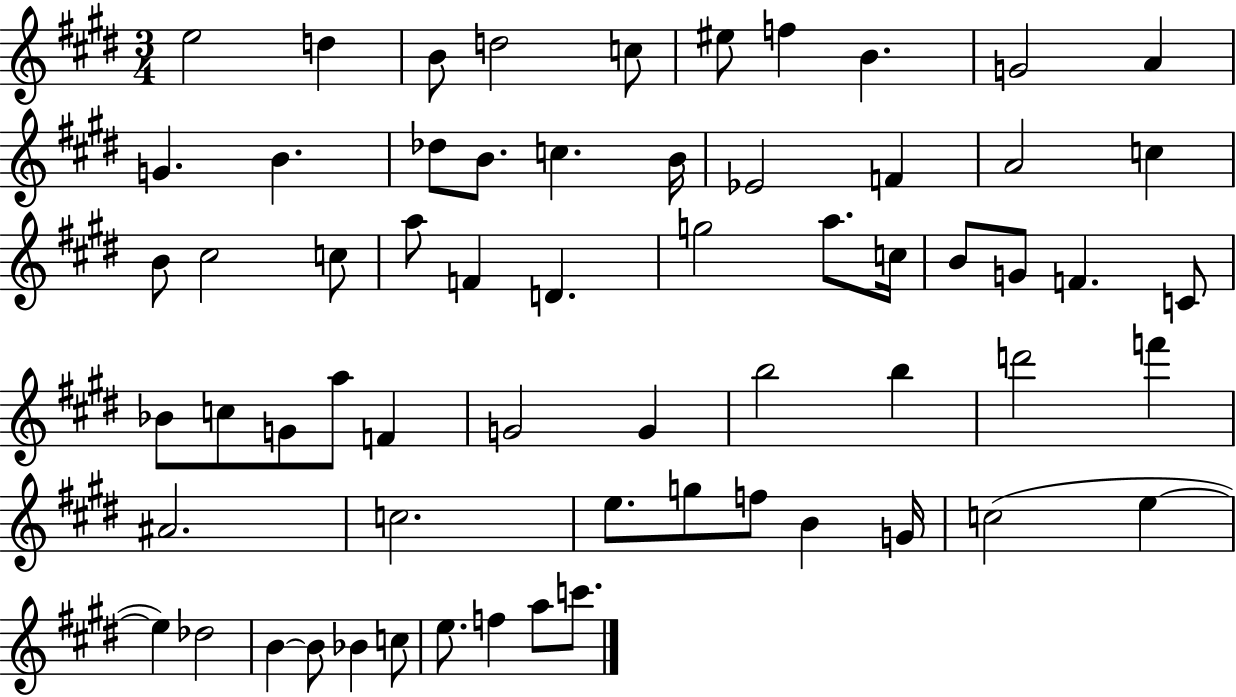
X:1
T:
M:3/4
L:1/8
K:E
e4 =d2 | B =d4 =c | ^e =f2 B3 | =G4 A2 |
=G3 B3 | _d B3/2 =c3 B/2 | _E4 =F2 | A4 =c2 |
B c4 =c | a =F2 =D3 | =g4 a3/2 =c/2 | B =G =F3 =C |
_B =c =G a =F2 | =G4 =G2 | b4 b2 | =d'4 =f'2 |
^A6 | =c6 | e3/2 =g =f B2 =G/2 | (=c4 e2- |
e2) _d4 | B2- B _B2 =c | e3/2 =f2 a =c'3/2 |]